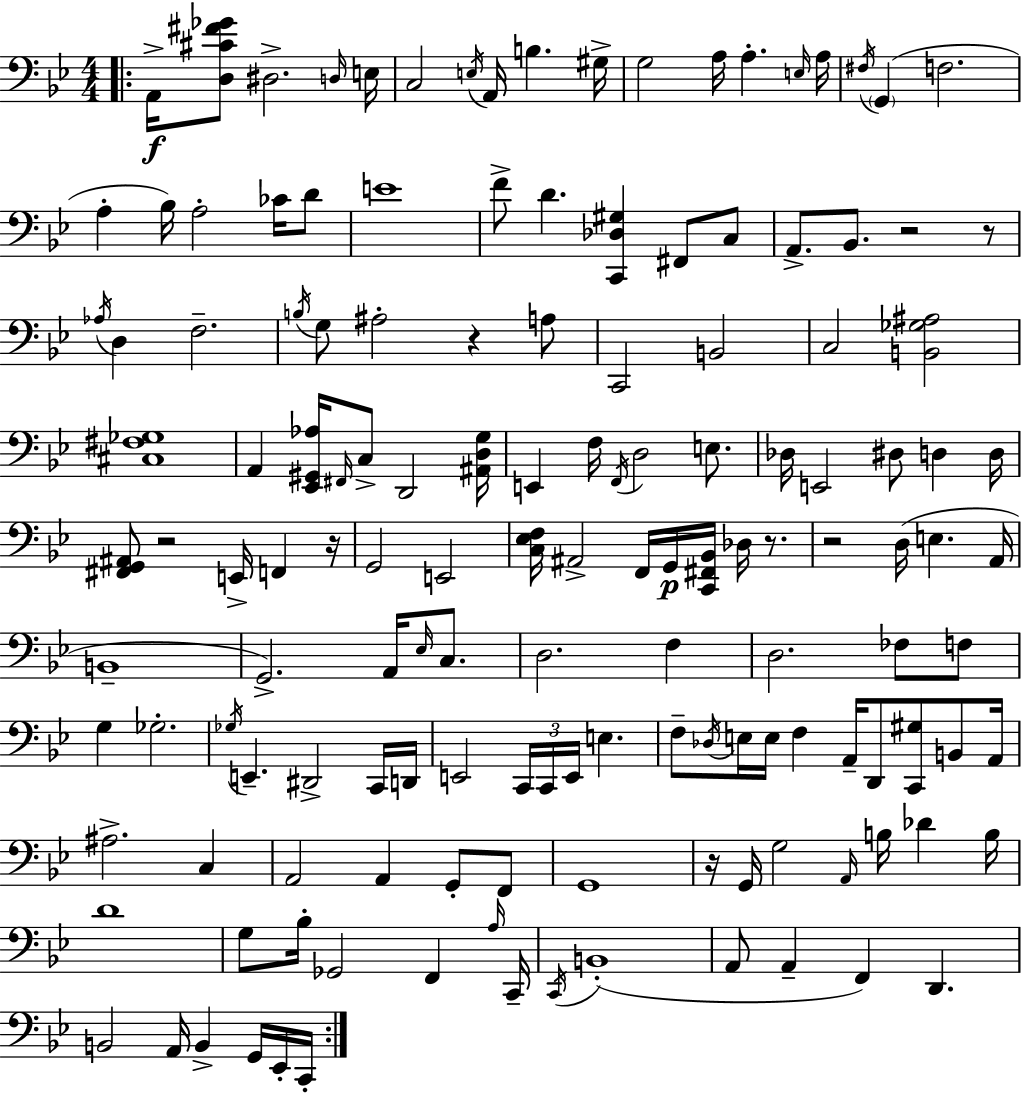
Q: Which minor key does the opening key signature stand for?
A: G minor